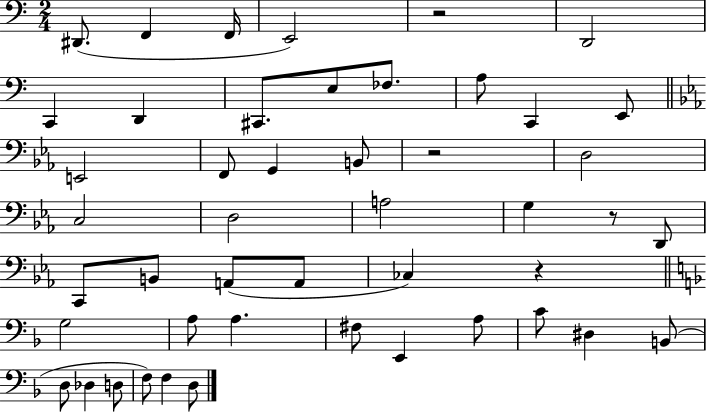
D#2/e. F2/q F2/s E2/h R/h D2/h C2/q D2/q C#2/e. E3/e Fb3/e. A3/e C2/q E2/e E2/h F2/e G2/q B2/e R/h D3/h C3/h D3/h A3/h G3/q R/e D2/e C2/e B2/e A2/e A2/e Cb3/q R/q G3/h A3/e A3/q. F#3/e E2/q A3/e C4/e D#3/q B2/e D3/e Db3/q D3/e F3/e F3/q D3/e